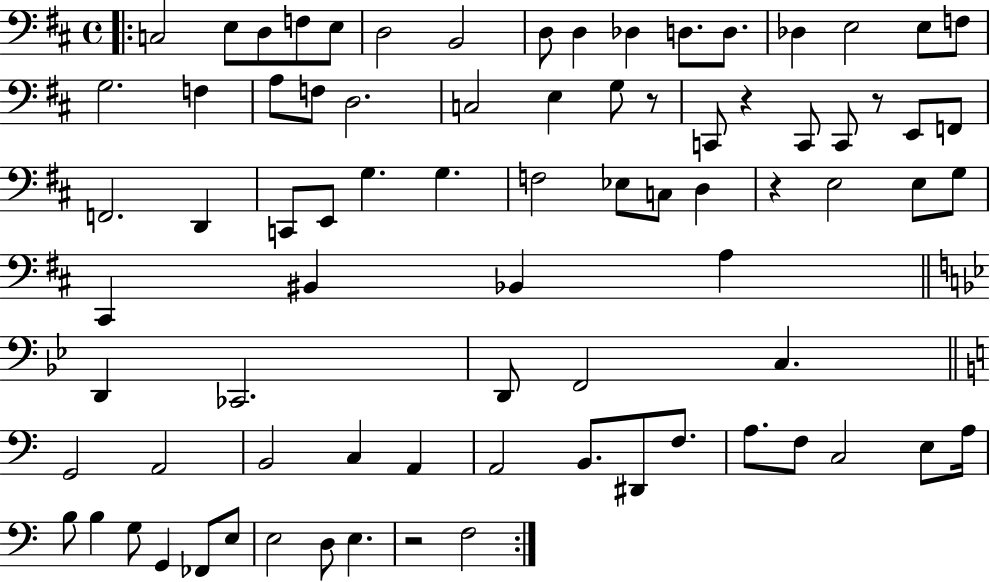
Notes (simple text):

C3/h E3/e D3/e F3/e E3/e D3/h B2/h D3/e D3/q Db3/q D3/e. D3/e. Db3/q E3/h E3/e F3/e G3/h. F3/q A3/e F3/e D3/h. C3/h E3/q G3/e R/e C2/e R/q C2/e C2/e R/e E2/e F2/e F2/h. D2/q C2/e E2/e G3/q. G3/q. F3/h Eb3/e C3/e D3/q R/q E3/h E3/e G3/e C#2/q B#2/q Bb2/q A3/q D2/q Cb2/h. D2/e F2/h C3/q. G2/h A2/h B2/h C3/q A2/q A2/h B2/e. D#2/e F3/e. A3/e. F3/e C3/h E3/e A3/s B3/e B3/q G3/e G2/q Fb2/e E3/e E3/h D3/e E3/q. R/h F3/h